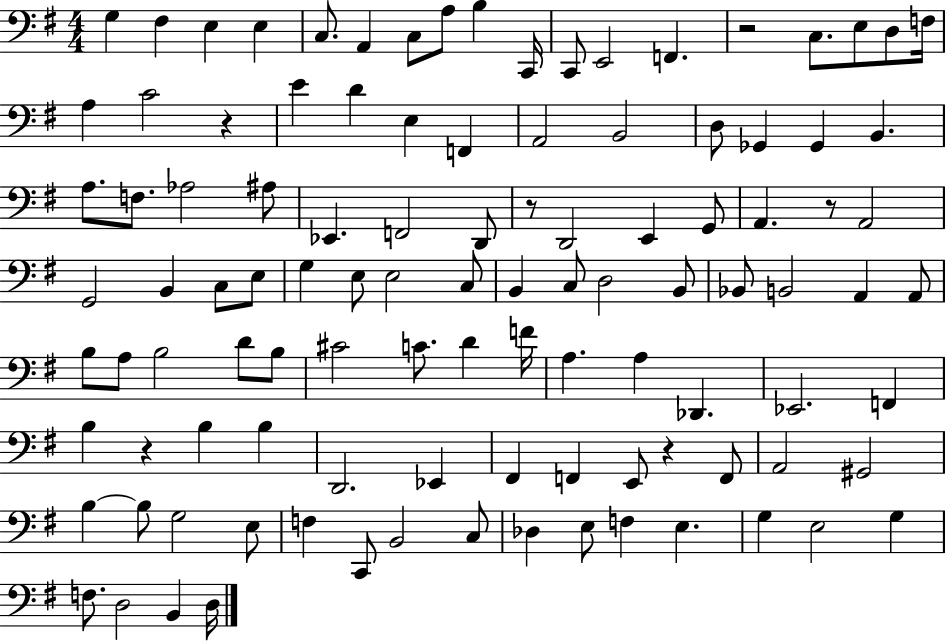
{
  \clef bass
  \numericTimeSignature
  \time 4/4
  \key g \major
  g4 fis4 e4 e4 | c8. a,4 c8 a8 b4 c,16 | c,8 e,2 f,4. | r2 c8. e8 d8 f16 | \break a4 c'2 r4 | e'4 d'4 e4 f,4 | a,2 b,2 | d8 ges,4 ges,4 b,4. | \break a8. f8. aes2 ais8 | ees,4. f,2 d,8 | r8 d,2 e,4 g,8 | a,4. r8 a,2 | \break g,2 b,4 c8 e8 | g4 e8 e2 c8 | b,4 c8 d2 b,8 | bes,8 b,2 a,4 a,8 | \break b8 a8 b2 d'8 b8 | cis'2 c'8. d'4 f'16 | a4. a4 des,4. | ees,2. f,4 | \break b4 r4 b4 b4 | d,2. ees,4 | fis,4 f,4 e,8 r4 f,8 | a,2 gis,2 | \break b4~ b8 g2 e8 | f4 c,8 b,2 c8 | des4 e8 f4 e4. | g4 e2 g4 | \break f8. d2 b,4 d16 | \bar "|."
}